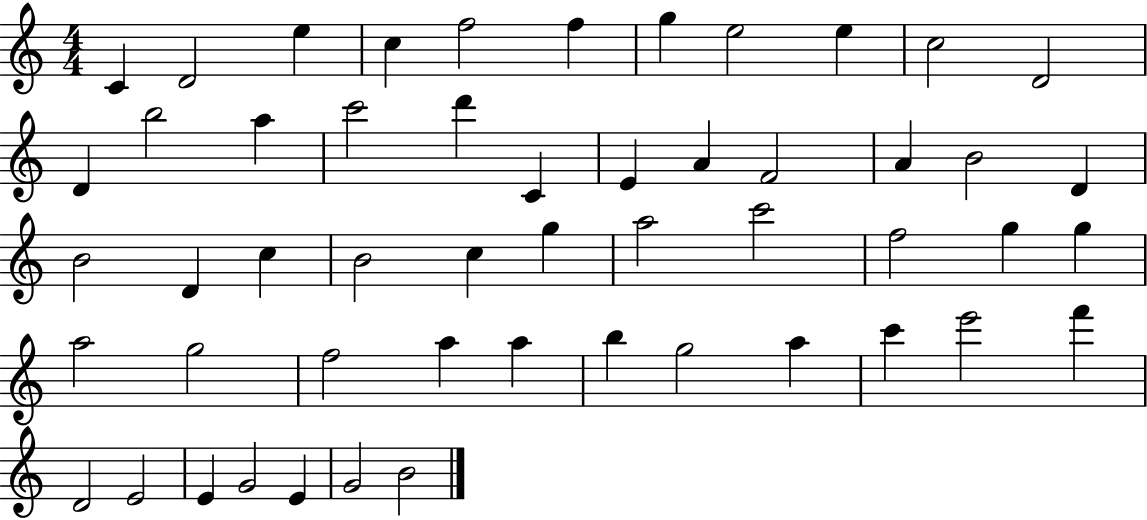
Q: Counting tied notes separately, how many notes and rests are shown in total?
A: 52